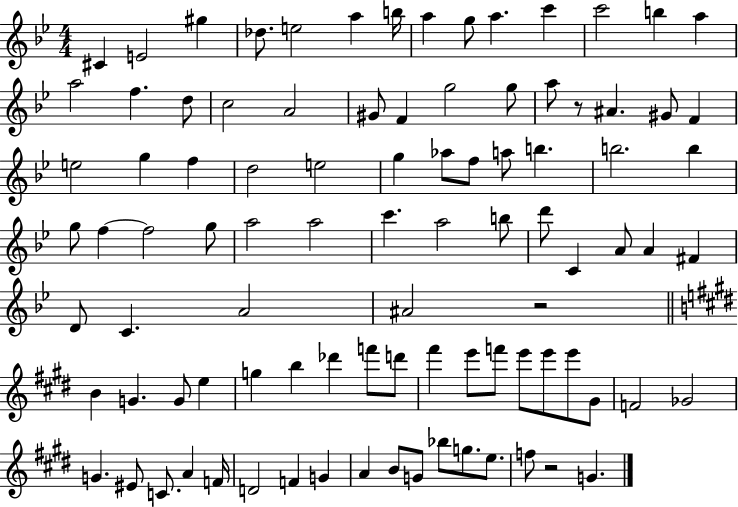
X:1
T:
M:4/4
L:1/8
K:Bb
^C2 =E4 ^g2 | _d3/2 =e4 a2 =b/2 | a2 g a3 c'2 | c'4 =b2 a2 |
a4 f3 d | c4 A4 | ^G F2 =g4 =g | a z ^A3 ^G F2 |
=e4 g2 f2 | d4 =e4 | g2 _a f =a =b3 | =b6 =b2 |
g f2- f4 g | a4 a4 | c'3 a4 =b | d' C2 A A2 ^F2 |
D C3 A4 | ^A4 z4 ||
K:E
B2 =G3 =G e2 | =g2 b2 _d'2 =f' =d' | f'2 e' =f' e' e' e' G | =F4 _G4 |
=G3 ^E =C3/2 A2 =F/2 | =D4 =F2 =G2 | A2 B =G _b =g3/2 e3/2 | =f z4 =G3 |]